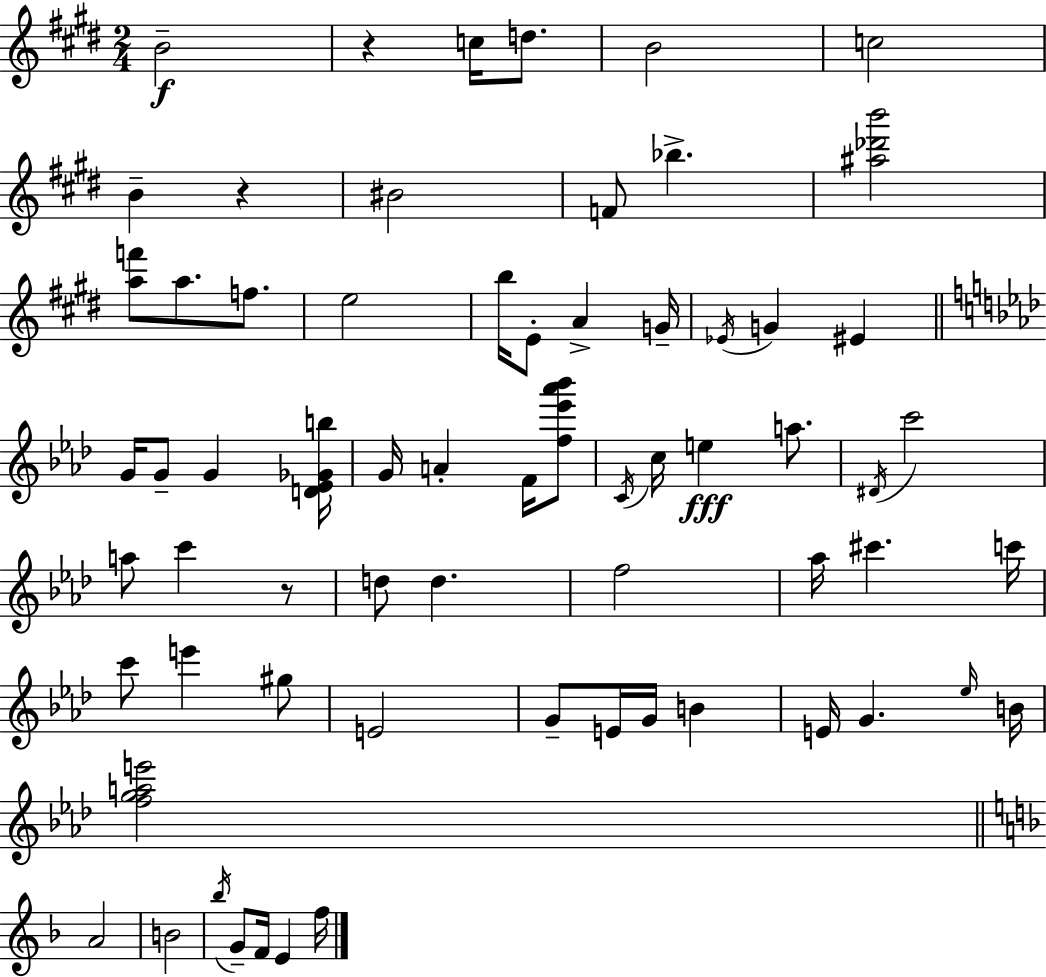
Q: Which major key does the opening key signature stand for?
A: E major